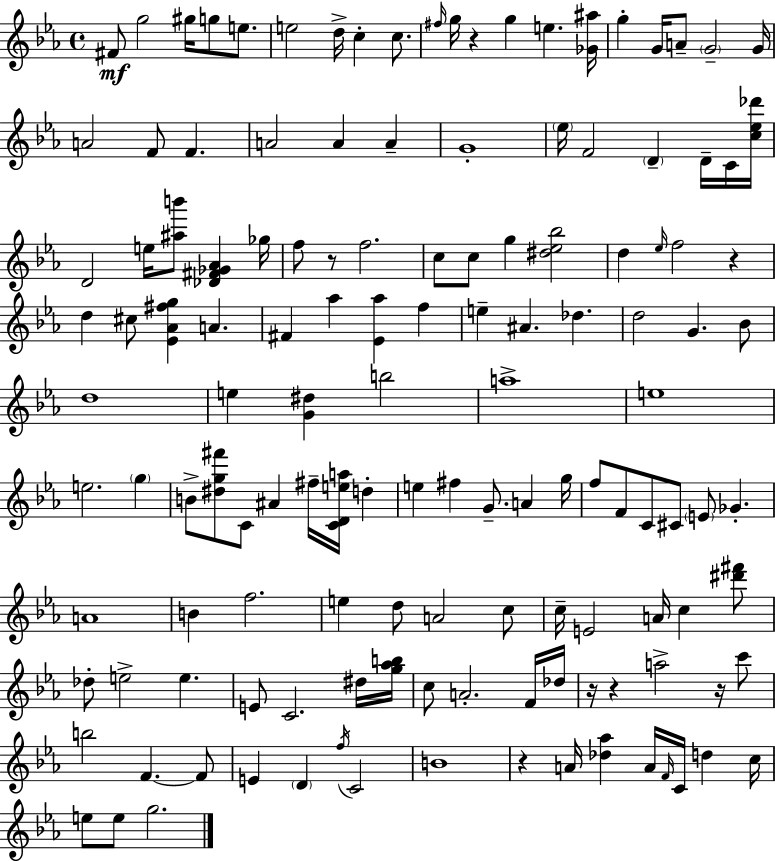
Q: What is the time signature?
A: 4/4